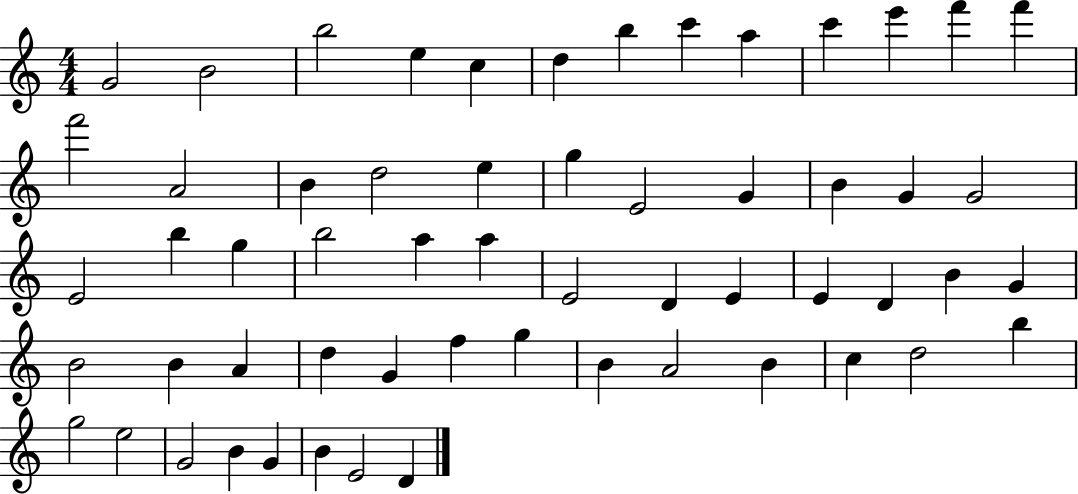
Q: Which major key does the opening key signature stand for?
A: C major